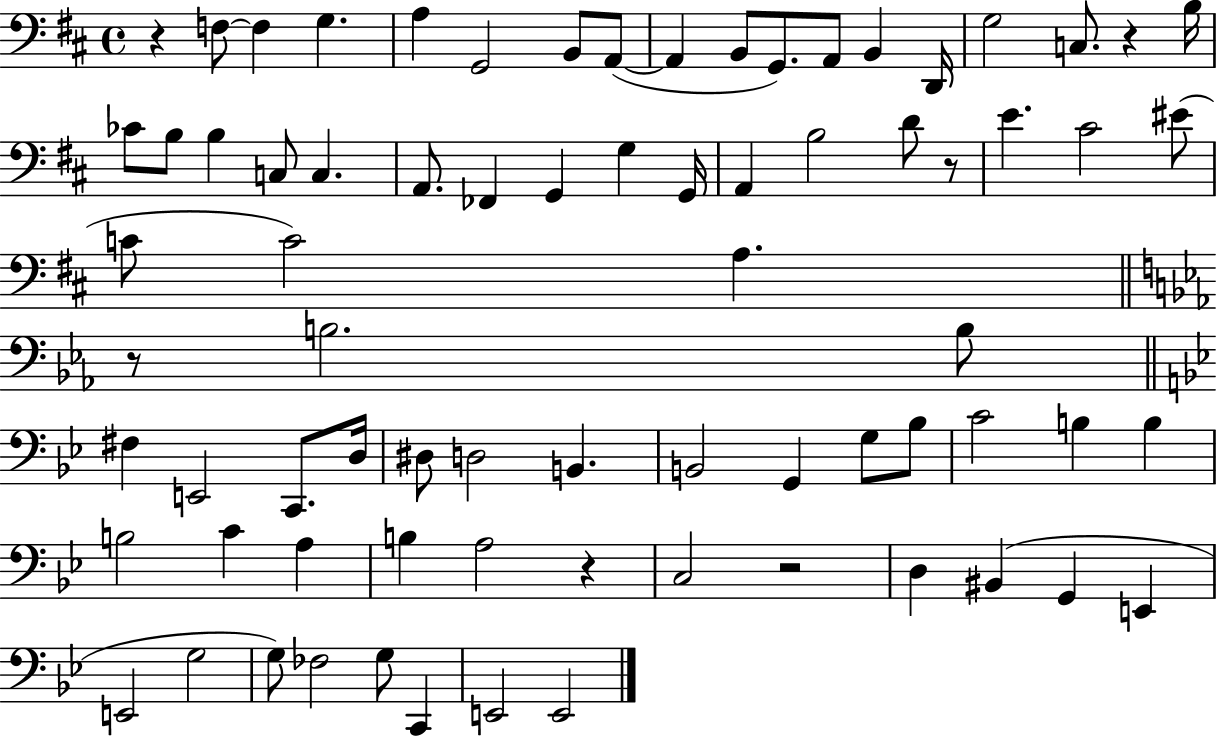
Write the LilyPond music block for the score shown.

{
  \clef bass
  \time 4/4
  \defaultTimeSignature
  \key d \major
  r4 f8~ f4 g4. | a4 g,2 b,8 a,8~( | a,4 b,8 g,8.) a,8 b,4 d,16 | g2 c8. r4 b16 | \break ces'8 b8 b4 c8 c4. | a,8. fes,4 g,4 g4 g,16 | a,4 b2 d'8 r8 | e'4. cis'2 eis'8( | \break c'8 c'2) a4. | \bar "||" \break \key ees \major r8 b2. b8 | \bar "||" \break \key g \minor fis4 e,2 c,8. d16 | dis8 d2 b,4. | b,2 g,4 g8 bes8 | c'2 b4 b4 | \break b2 c'4 a4 | b4 a2 r4 | c2 r2 | d4 bis,4( g,4 e,4 | \break e,2 g2 | g8) fes2 g8 c,4 | e,2 e,2 | \bar "|."
}